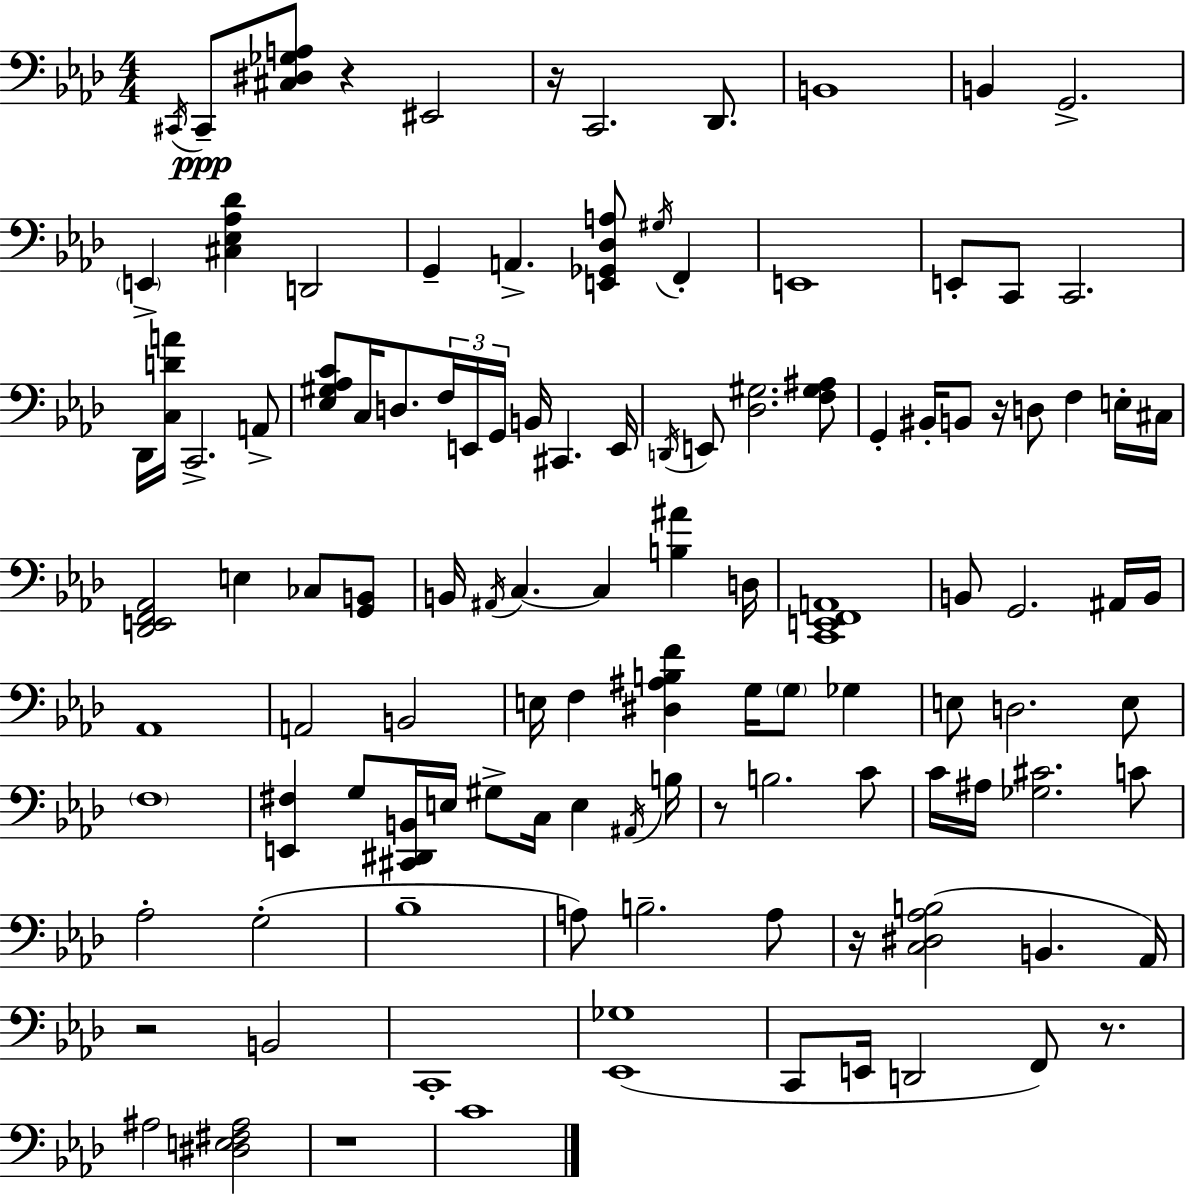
{C#2/s} C#2/e [C#3,D#3,Gb3,A3]/e R/q E#2/h R/s C2/h. Db2/e. B2/w B2/q G2/h. E2/q [C#3,Eb3,Ab3,Db4]/q D2/h G2/q A2/q. [E2,Gb2,Db3,A3]/e {G#3/s} F2/q E2/w E2/e C2/e C2/h. Db2/s [C3,D4,A4]/s C2/h. A2/e [Eb3,G#3,Ab3,C4]/e C3/s D3/e. 3(F3/s E2/s G2/s) B2/s C#2/q. E2/s {D2/s} E2/e [Db3,G#3]/h. [F3,G#3,A#3]/e G2/q B#2/s B2/e R/s D3/e F3/q E3/s C#3/s [Db2,E2,F2,Ab2]/h E3/q Cb3/e [G2,B2]/e B2/s {A#2/s} C3/q. C3/q [B3,A#4]/q D3/s [C2,E2,F2,A2]/w B2/e G2/h. A#2/s B2/s Ab2/w A2/h B2/h E3/s F3/q [D#3,A#3,B3,F4]/q G3/s G3/e Gb3/q E3/e D3/h. E3/e F3/w [E2,F#3]/q G3/e [C#2,D#2,B2]/s E3/s G#3/e C3/s E3/q {A#2/s} B3/s R/e B3/h. C4/e C4/s A#3/s [Gb3,C#4]/h. C4/e Ab3/h G3/h Bb3/w A3/e B3/h. A3/e R/s [C3,D#3,Ab3,B3]/h B2/q. Ab2/s R/h B2/h C2/w [Eb2,Gb3]/w C2/e E2/s D2/h F2/e R/e. A#3/h [D#3,E3,F#3,A#3]/h R/w C4/w